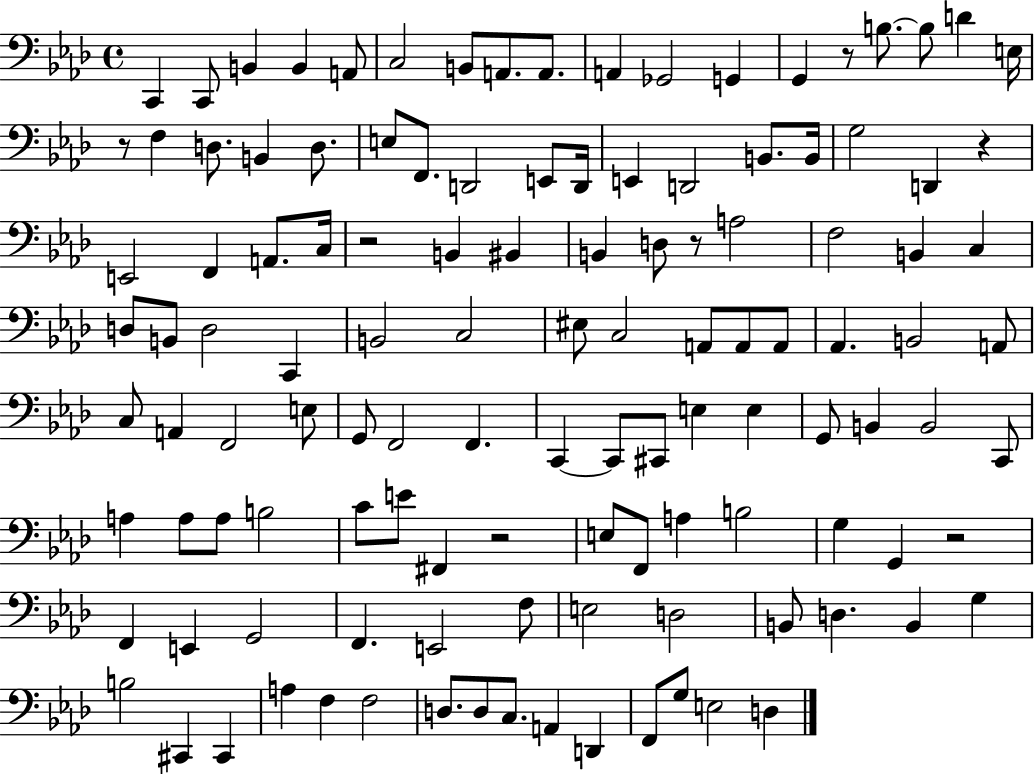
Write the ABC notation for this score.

X:1
T:
M:C
L:1/8
K:Ab clef=bass
C,,2 C,, =B,,2 =B,,2 =A,, | C,4 =B,, =A,,3/2 =A,,3/2 | =A,,2 _G,,4 =G,,2 | G,,2 z =B,3/2- =B, =D2 =E,/2 |
z F,2 =D,3/2 =B,,2 =D,3/2 | =E, F,,3/2 =D,,4 =E,, =D,,/2 | =E,,2 =D,,4 =B,,3/2 =B,,/2 | G,4 =D,,2 z2 |
=E,,4 F,,2 =A,,3/2 C,/2 | z4 =B,,2 ^B,,2 | =B,,2 =D, z =A,4 | F,4 =B,,2 C,2 |
=D, =B,, =D,4 C,,2 | =B,,4 C,4 | ^E, C,4 =A,, =A,, =A,, | A,,3 =B,,4 =A,, |
C, =A,,2 F,,4 =E, | G,, F,,4 F,,3 | C,,2- C,, ^C,, =E,2 =E,2 | G,, =B,,2 =B,,4 C,, |
=A,2 =A, =A, =B,4 | C =E ^F,,2 z4 | =E, F,, =A,2 =B,4 | G,2 G,,2 z4 |
F,,2 =E,,2 G,,4 | F,,3 =E,,4 F, | =E,4 =D,4 | =B,, =D,3 =B,,2 G,2 |
=B,4 ^C,,2 ^C,,2 | =A,2 F,2 F,4 | =D,3/2 =D, C,3/2 =A,,2 =D,,2 | F,, G, =E,4 =D,2 |]